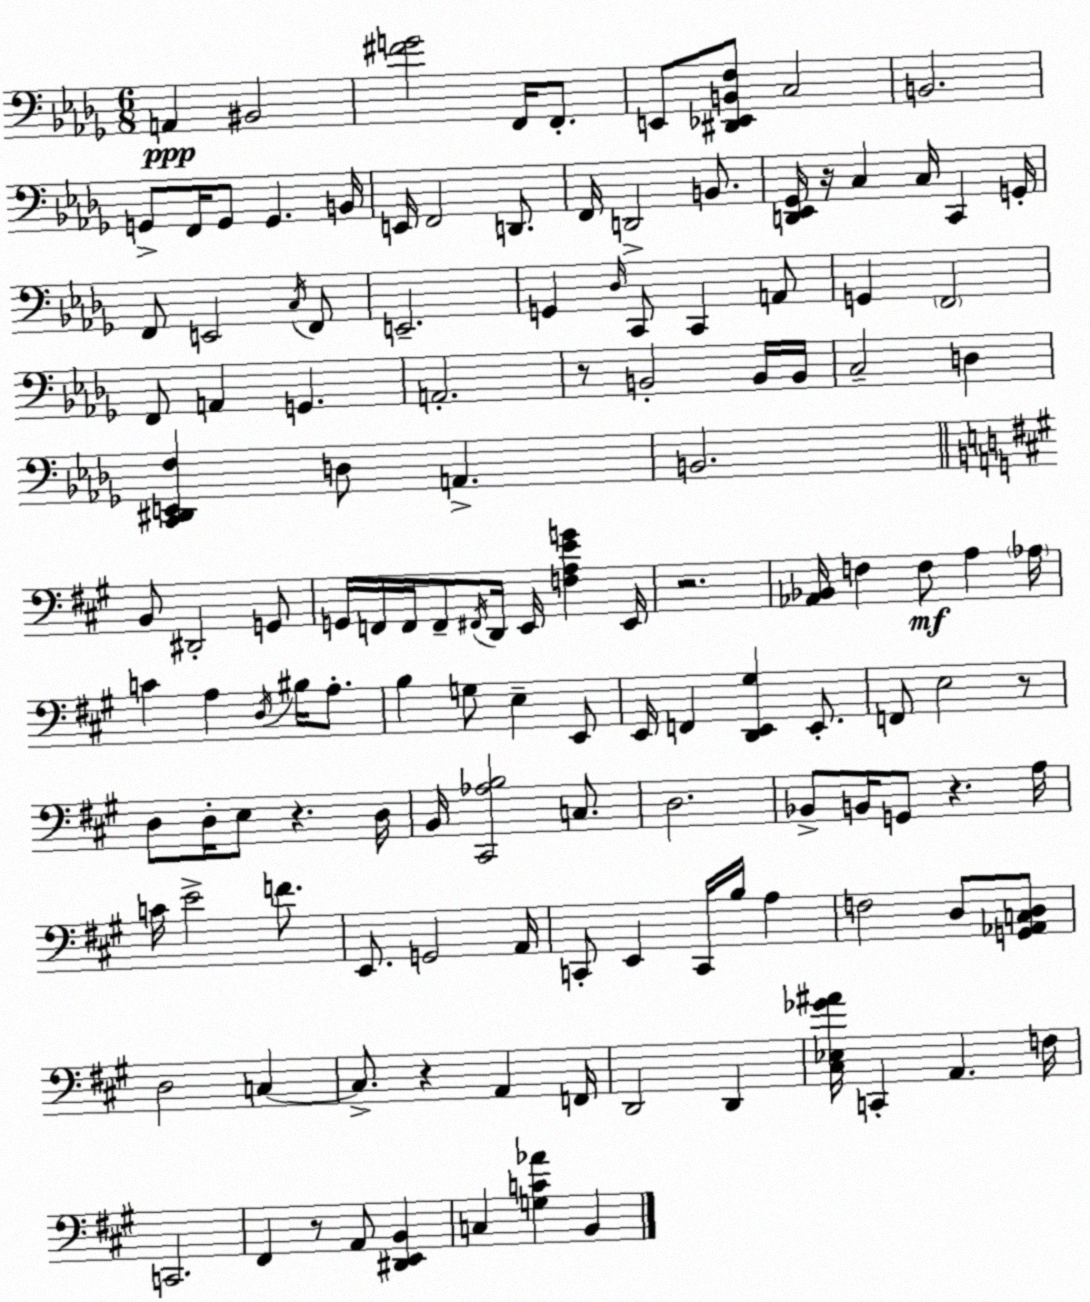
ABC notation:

X:1
T:
M:6/8
L:1/8
K:Bbm clef=bass
!ppp!=A,,2 ^B,,4 | [^F=G]4 =F,,/2 .=F,,3/2 | =E,, [^D,,_E,,=B,,F,] C,4 | =B,,6 |
!accent!=G,, F,,/2 =G,, =G,,3 =B,,/2 | =E,,/2 F,,4 =D,,3/2 | F,,/2 !accent!=D,,4 =B,,3/2 | [=D,,E,,G,,]/2 z/2 C,2 C,/2 C,,2 .=G,,/2 |
F,, =E,,4 {/C,/2} F,, | !tenuto!=E,,6 | =G,,2 {D,/2} C,, C,,2 =A,, | =G,,2 F,,4 |
F,, =A,,2 =G,,3 | .=A,,6 | z .=B,,4 =B,,/2 =B,,/2 | !tenuto!C,4 =D,2 |
[C,,^D,,=E,,F,]2 =D, !accent!=A,,3 | =B,,6 ||
K:A clef=bass
B,, .^D,,4 =G,, | =G,,/2 =F,,/2 =F,,/2 !tenuto!=F,, {/^F,,/2} D,,/2 E,,/2 [=F,A,E=G]2 E,,/2 | z6 | [_A,,_B,,]/2 =F,2 !mf!=F, =A,2 _A,/2 |
=C2 A,2 {/D,/2} ^B,/2 .A,3/2 | B,2 =G, !tenuto!E,2 E,, | E,,/2 =F,,2 [D,,E,,G,]2 .E,,3/2 | =F,, E,4 z |
D, .D,/2 E, z3 D,/2 | B,,/2 [C,,_A,B,]4 =C,3/2 | D,6 | !accent!_B,, =B,,/2 =G,, z3 A,/2 |
=C/2 !accent!E4 =F3/2 | E,,3/2 =G,,4 A,,/2 | .=C,, E,,2 =C,,/2 B,/2 A,2 | =F,4 D, [=G,,_A,,=C,D,] |
D,4 =C,2- | !accent!=C,3/2 z2 A,,2 =F,,/2 | D,,4 D,,2 | [C,_E,_G^A]/2 .=C,,2 =A,,3 =F,/2 |
=C,,6 | F,,2 z A,, [^D,,E,,B,,]2 | =C,2 [=G,=C_A]2 B,,2 |]